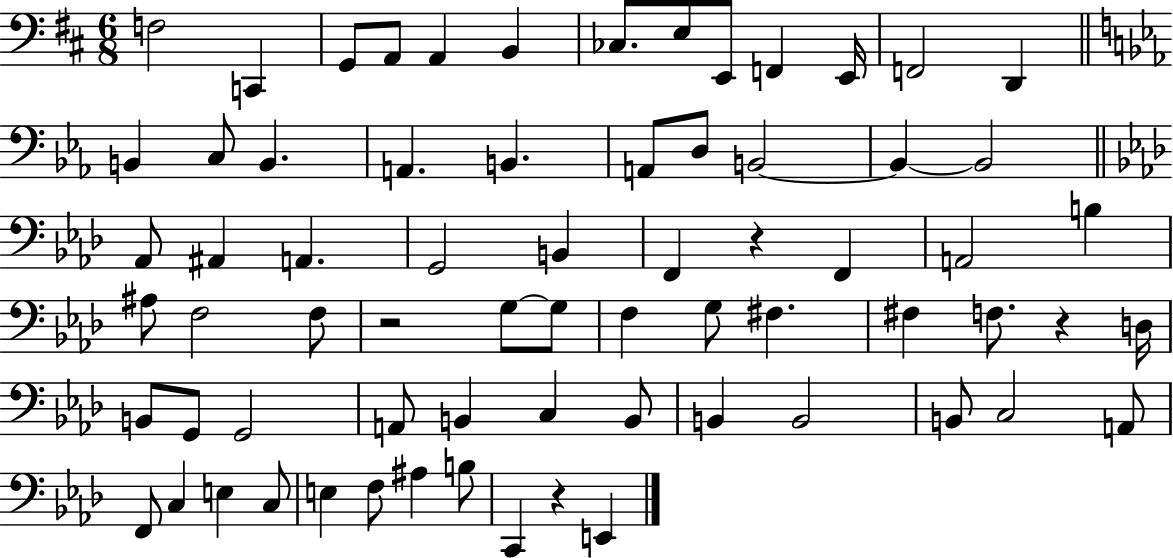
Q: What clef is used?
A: bass